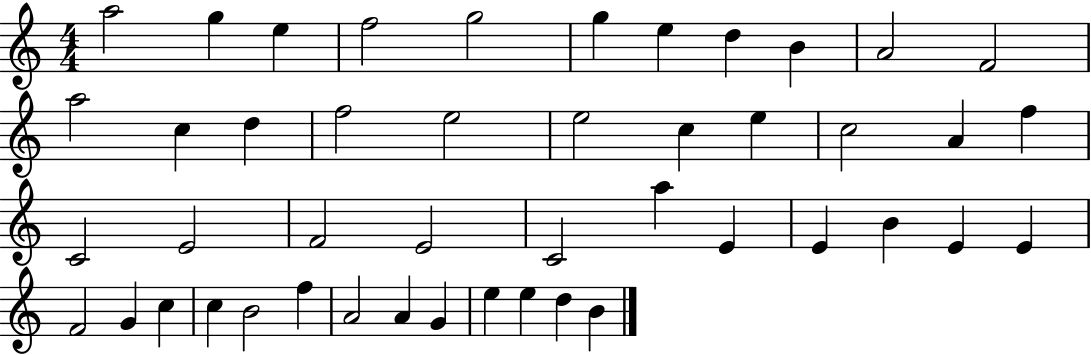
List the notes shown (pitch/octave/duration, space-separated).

A5/h G5/q E5/q F5/h G5/h G5/q E5/q D5/q B4/q A4/h F4/h A5/h C5/q D5/q F5/h E5/h E5/h C5/q E5/q C5/h A4/q F5/q C4/h E4/h F4/h E4/h C4/h A5/q E4/q E4/q B4/q E4/q E4/q F4/h G4/q C5/q C5/q B4/h F5/q A4/h A4/q G4/q E5/q E5/q D5/q B4/q